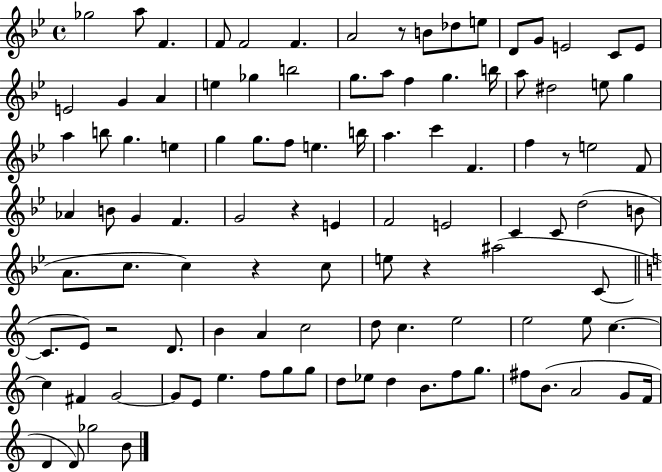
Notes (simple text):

Gb5/h A5/e F4/q. F4/e F4/h F4/q. A4/h R/e B4/e Db5/e E5/e D4/e G4/e E4/h C4/e E4/e E4/h G4/q A4/q E5/q Gb5/q B5/h G5/e. A5/e F5/q G5/q. B5/s A5/e D#5/h E5/e G5/q A5/q B5/e G5/q. E5/q G5/q G5/e. F5/e E5/q. B5/s A5/q. C6/q F4/q. F5/q R/e E5/h F4/e Ab4/q B4/e G4/q F4/q. G4/h R/q E4/q F4/h E4/h C4/q C4/e D5/h B4/e A4/e. C5/e. C5/q R/q C5/e E5/e R/q A#5/h C4/e C4/e. E4/e R/h D4/e. B4/q A4/q C5/h D5/e C5/q. E5/h E5/h E5/e C5/q. C5/q F#4/q G4/h G4/e E4/e E5/q. F5/e G5/e G5/e D5/e Eb5/e D5/q B4/e. F5/e G5/e. F#5/e B4/e. A4/h G4/e F4/s D4/q D4/e Gb5/h B4/e